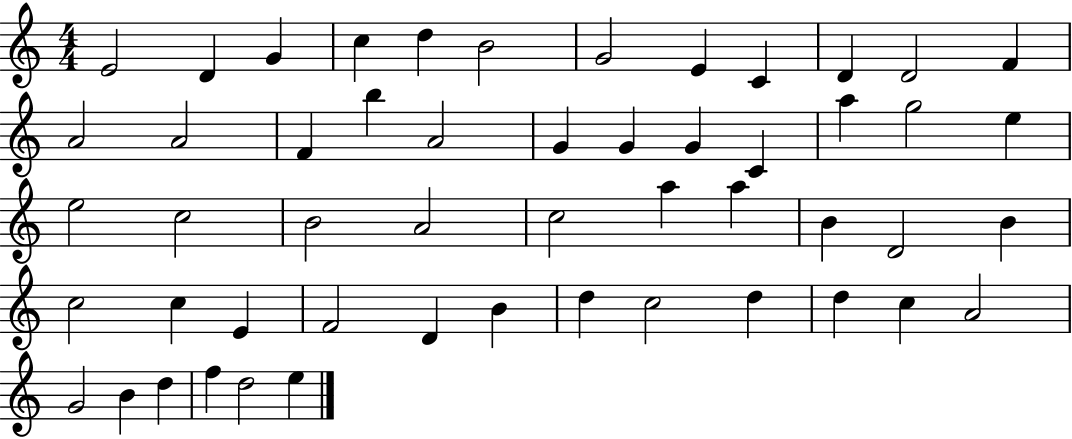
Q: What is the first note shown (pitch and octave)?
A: E4